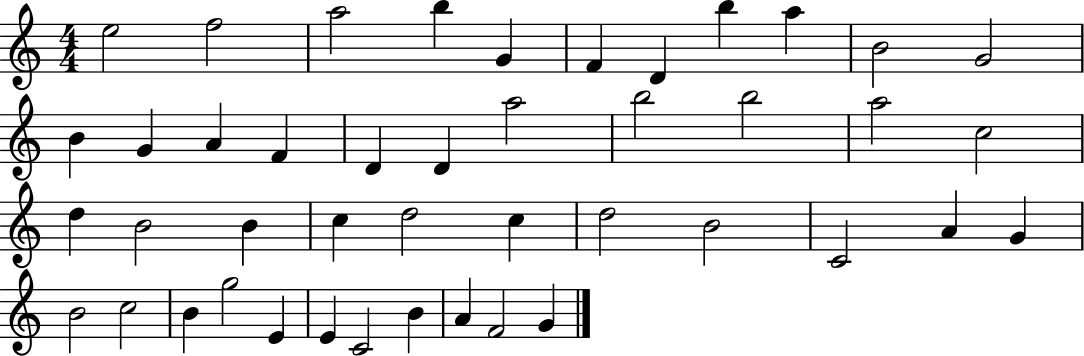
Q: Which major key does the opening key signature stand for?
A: C major